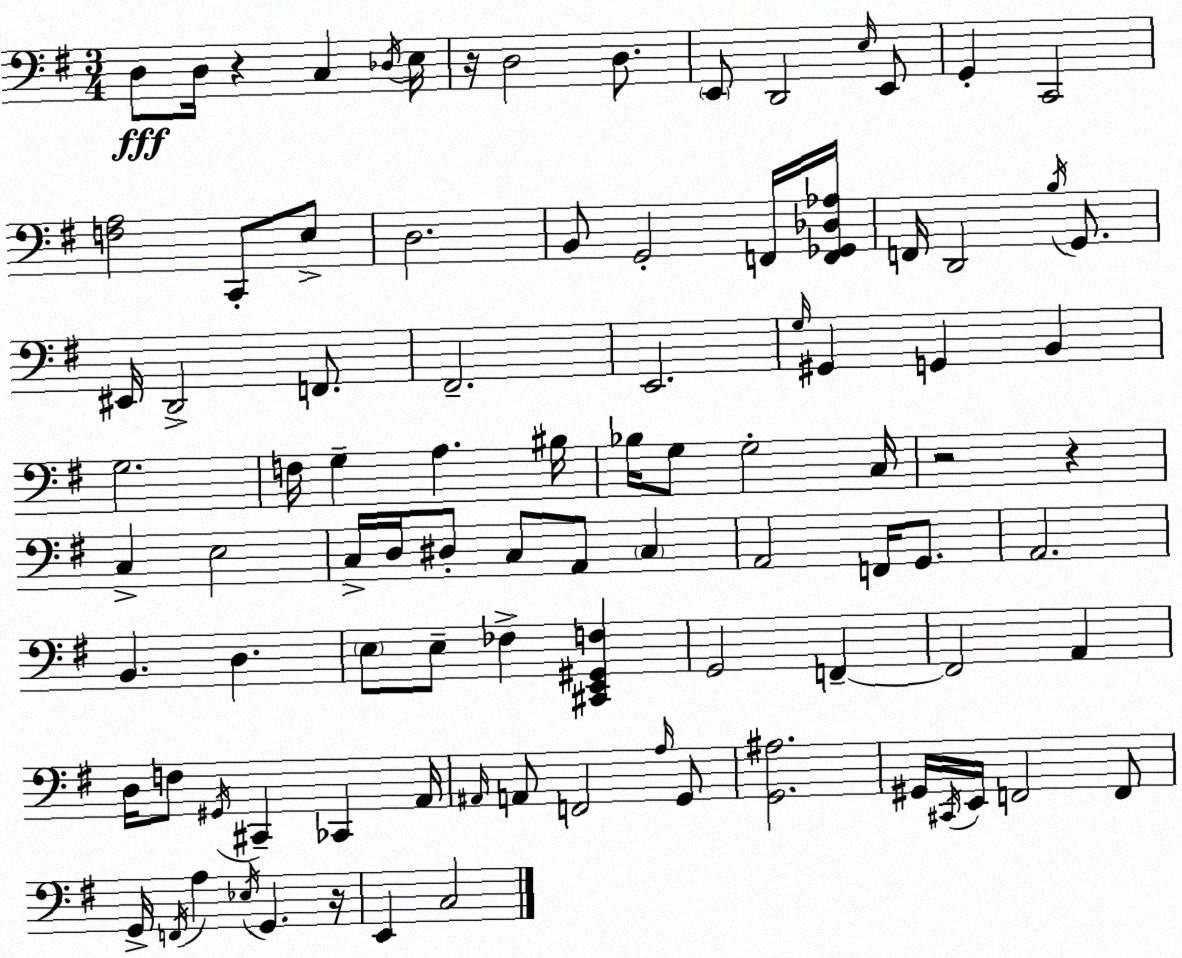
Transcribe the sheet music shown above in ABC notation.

X:1
T:
M:3/4
L:1/8
K:G clef=bass
!fff!D, D,/2 z2 C,2 {/_D,/2} E,/2 | z/2 D,4 D,3/2 | E,, D,,4 {E,/2} E,, | .G,,2 C,,4 |
[=F,A,]4 .C,, !accent!E, | D,6 | B,, .G,,4 =F,,/2 [=F,,_G,,_D,_A,]/2 | =F,,/2 D,,4 {/B,/2} G,,3/2 |
^E,,/2 !accent!D,,4 =F,,3/2 | !tenuto!F,,6 | E,,6 | {G,/2} ^G,,2 =G,,2 B,,2 |
G,6 | =F,/2 !tenuto!G,2 A,3 ^B,/2 | _B,/2 G, .G,4 C,/2 | z4 z2 |
!accent!C,2 E,4 | !accent!C,/2 D,/2 .^D, C, A,, C,2 | A,,4 =F,,/2 G,,3/2 | A,,6 |
B,,3 D,3 | E, !tenuto!E, !accent!_F,2 [^C,,E,,^G,,=F,]2 | G,,4 !tenuto!=F,,2- | =F,,4 A,,2 |
D,/2 =F, {/^G,,/2} !tenuto!^C,,2 _C,,2 A,,/2 | {^A,,/2} =A,, =F,,4 {=A,/2} G,, | [G,,^A,]6 | ^G,,/2 {/^C,,/2} E,,/2 =F,,4 =F,, |
!accent!G,,/2 {/=F,,/2} A,2 {/_E,/2} G,,3 z/2 | E,,2 C,4 |]